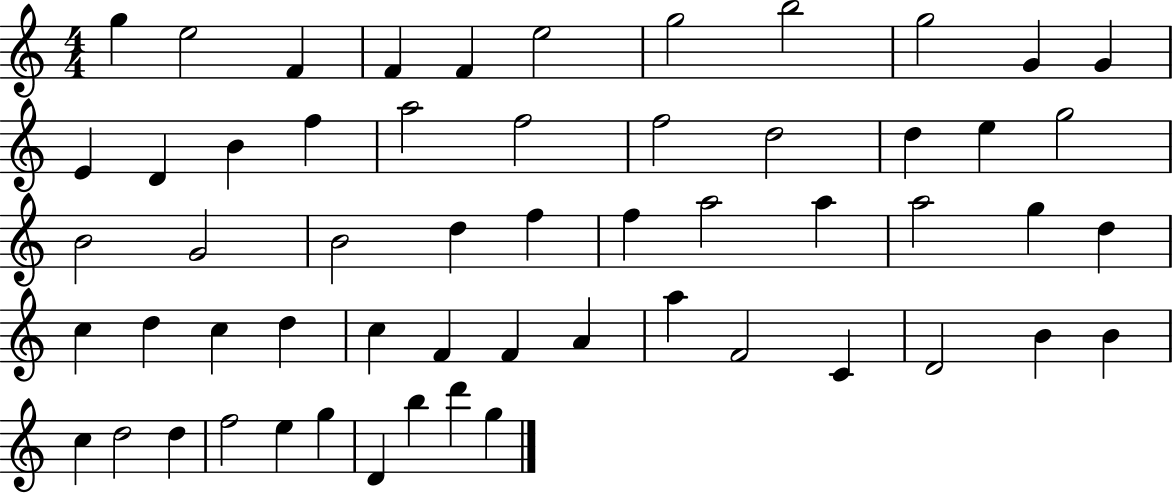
G5/q E5/h F4/q F4/q F4/q E5/h G5/h B5/h G5/h G4/q G4/q E4/q D4/q B4/q F5/q A5/h F5/h F5/h D5/h D5/q E5/q G5/h B4/h G4/h B4/h D5/q F5/q F5/q A5/h A5/q A5/h G5/q D5/q C5/q D5/q C5/q D5/q C5/q F4/q F4/q A4/q A5/q F4/h C4/q D4/h B4/q B4/q C5/q D5/h D5/q F5/h E5/q G5/q D4/q B5/q D6/q G5/q